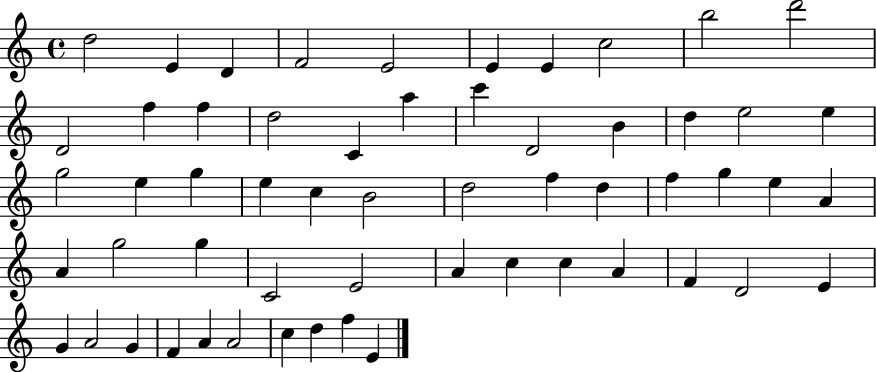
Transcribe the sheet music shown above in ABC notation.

X:1
T:
M:C
L:1/8
K:C
d4 E2 D2 | F4 E4 | E2 E2 c4 | b4 d'4 |
D4 f2 f2 | d4 C2 a2 | c'2 D4 B2 | d2 e4 e2 |
g4 e2 g2 | e2 c2 B4 | d4 f2 d2 | f2 g2 e2 A2 |
A2 g4 g2 | C4 E4 | A2 c2 c2 A2 | F2 D4 E2 |
G2 A4 G2 | F2 A2 A4 | c2 d2 f2 E2 |]